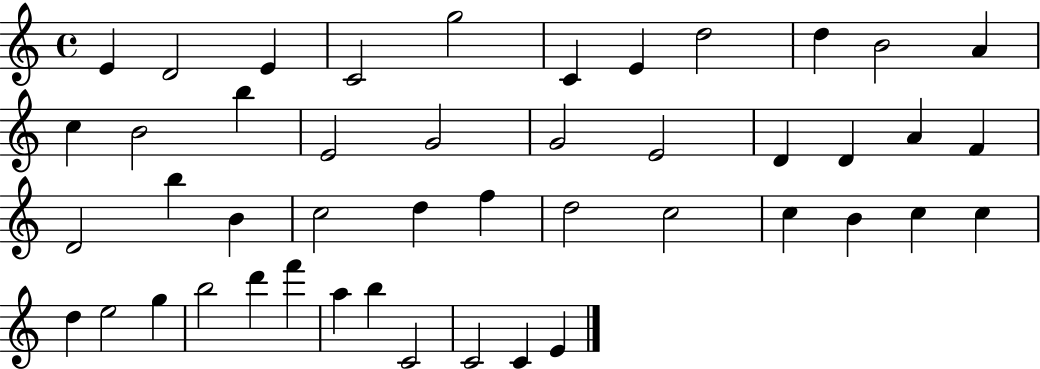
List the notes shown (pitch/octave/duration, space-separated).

E4/q D4/h E4/q C4/h G5/h C4/q E4/q D5/h D5/q B4/h A4/q C5/q B4/h B5/q E4/h G4/h G4/h E4/h D4/q D4/q A4/q F4/q D4/h B5/q B4/q C5/h D5/q F5/q D5/h C5/h C5/q B4/q C5/q C5/q D5/q E5/h G5/q B5/h D6/q F6/q A5/q B5/q C4/h C4/h C4/q E4/q